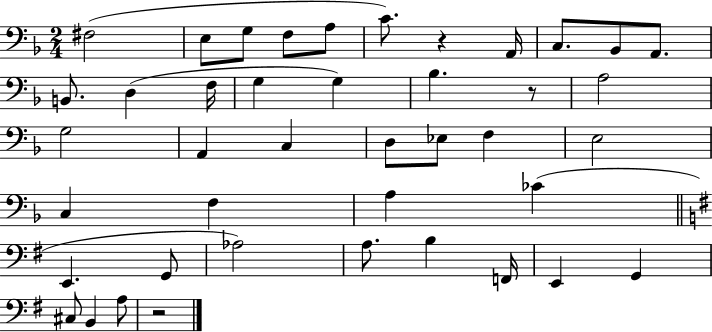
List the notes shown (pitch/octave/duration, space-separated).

F#3/h E3/e G3/e F3/e A3/e C4/e. R/q A2/s C3/e. Bb2/e A2/e. B2/e. D3/q F3/s G3/q G3/q Bb3/q. R/e A3/h G3/h A2/q C3/q D3/e Eb3/e F3/q E3/h C3/q F3/q A3/q Cb4/q E2/q. G2/e Ab3/h A3/e. B3/q F2/s E2/q G2/q C#3/e B2/q A3/e R/h